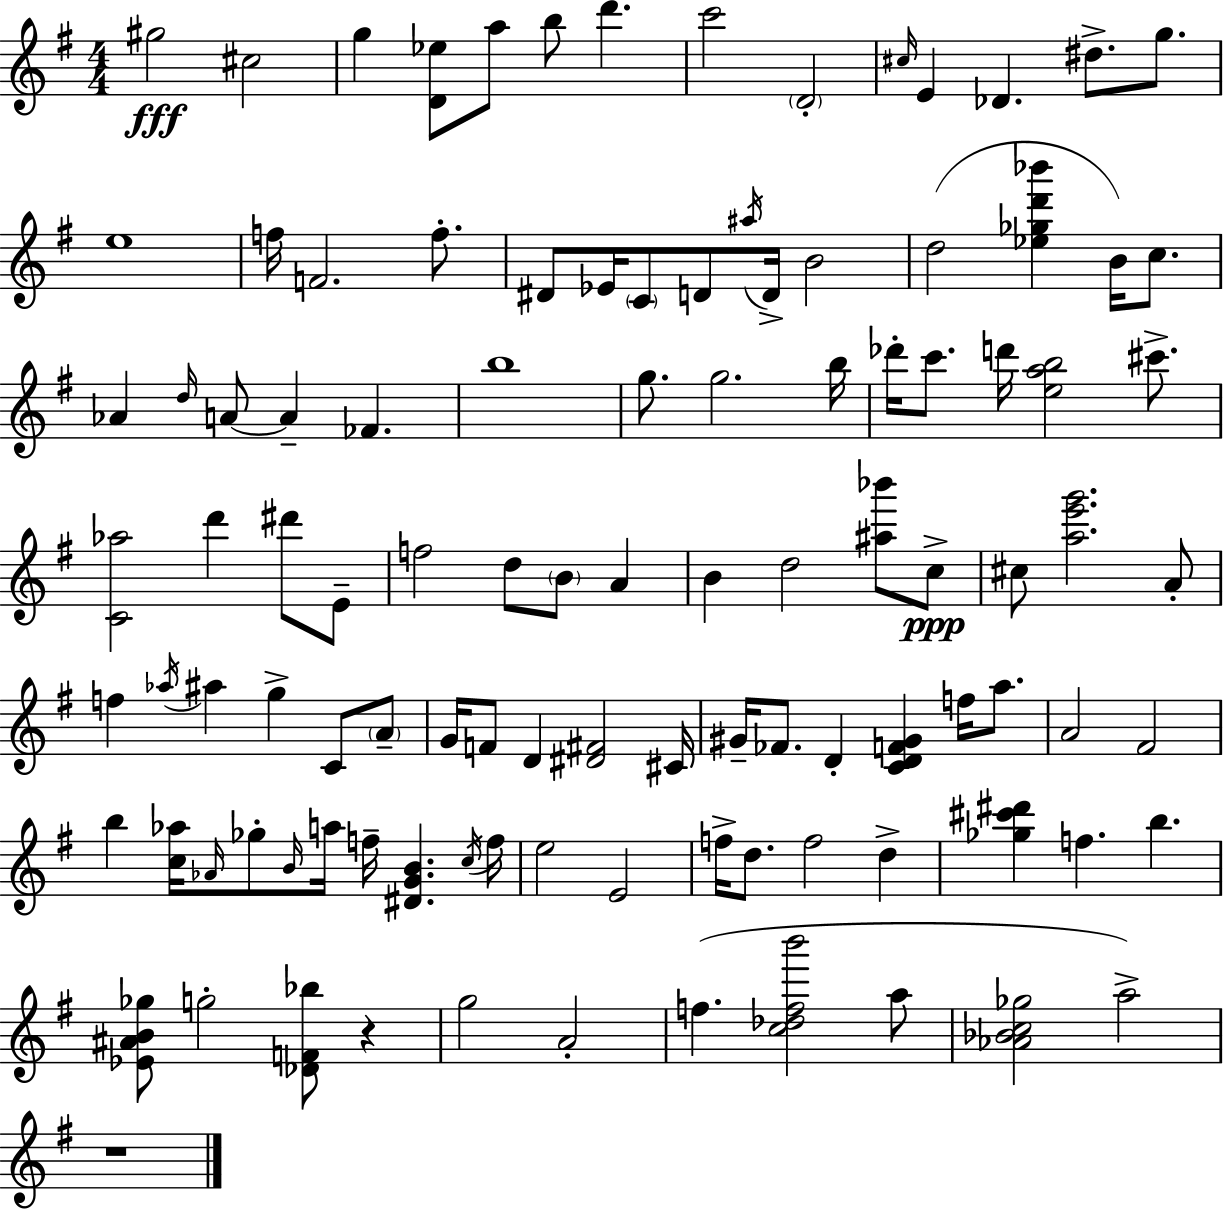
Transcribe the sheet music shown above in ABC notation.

X:1
T:
M:4/4
L:1/8
K:Em
!fff!^g4 ^c4 | g2 [D_e] a b d'3 | c'4 .D4 | {^c/2} E2 _D3 !accent!^d3/2 g3/2 |
e8 | =f/2 =F6 .=f3/2 | ^D _E/2 C =D {/^a/2} !accent!=D/2 B4 | (d4 [_e_gd'_b']2 =B/2) c3/2 |
_A2 {d/2} =A- !tenuto!=A2 _F3 | b8 | g3/2 g6 b/2 | ._d'/2 c'3/2 =d'/2 [eab]4 !accent!^c'3/2 |
[C_a]4 d'2 ^d' !tenuto!E | =f4 d B A2 | B2 d4 [^a_b'] !ppp!!accent!c | ^c [ae'g']6 .A |
=f2 {/_a/2} ^a2 !accent!g2 C !tenuto!=A | G/2 =F D2 [^D^F]4 ^C/2 | !tenuto!^G/2 _F3/2 .D2 [CD=F^G]2 =f/2 a3/2 | A4 F4 |
b2 [c_a]/2 {_A/2} ._g {B/2} =a/2 !tenuto!=f/2 [^D=GB]3 {/c/2} =f/2 | e4 E4 | !accent!=f/2 d3/2 =f4 !accent!d2 | [_g^c'^d']2 =f3 b3 |
[_E^AB_g] .=g4 [_D=F_b] z2 | g4 .A4 | (=f3 [c_d=fb']4 a | [_A_Bc_g]4 !accent!=a4) |
z8 |]